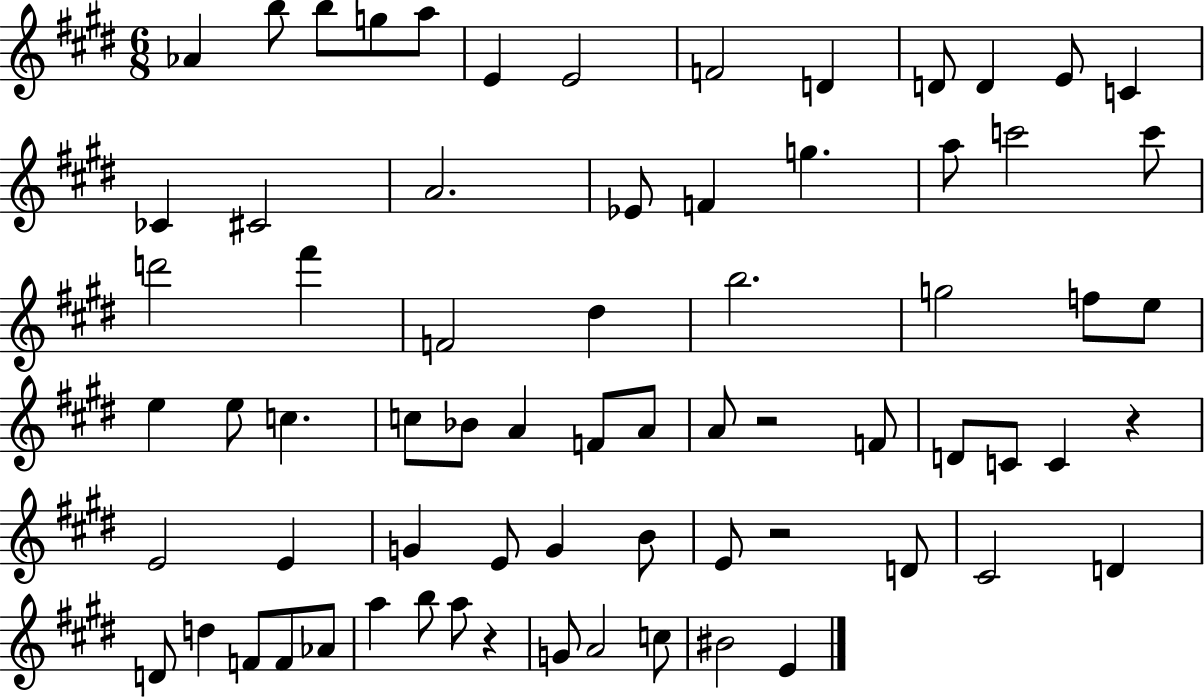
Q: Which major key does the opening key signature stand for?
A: E major